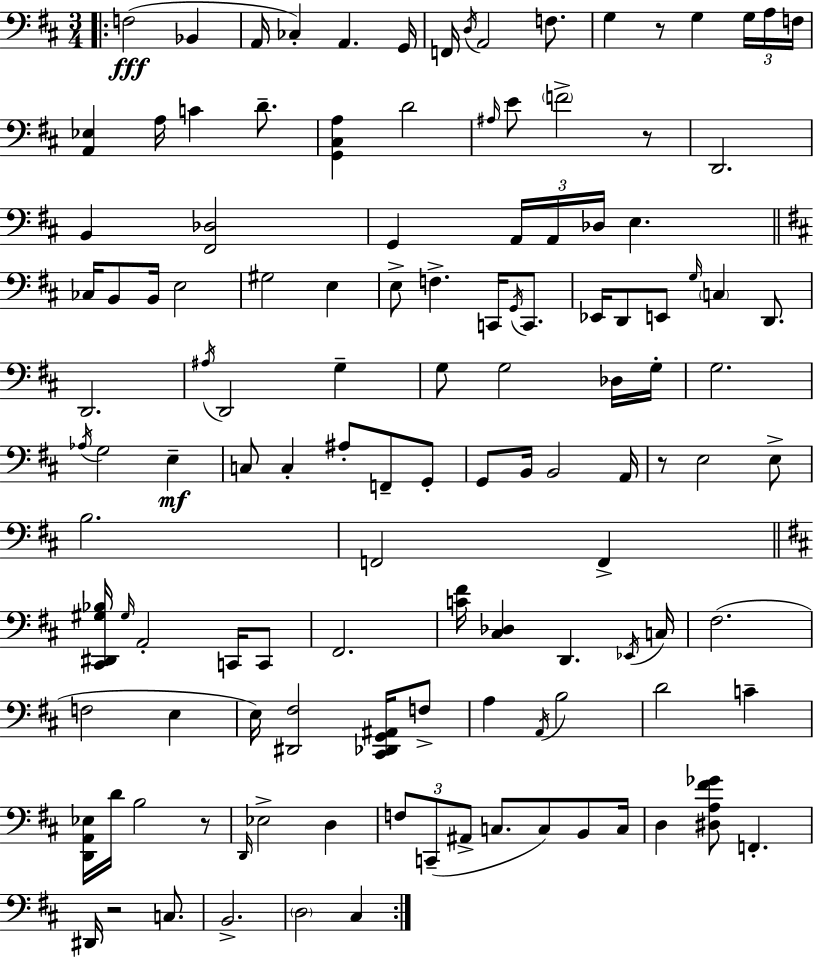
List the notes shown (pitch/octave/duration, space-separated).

F3/h Bb2/q A2/s Cb3/q A2/q. G2/s F2/s {D3/s} A2/h F3/e. G3/q R/e G3/q 3(G3/s A3/s F3/s) [A2,Eb3]/q A3/s C4/q D4/e. [G2,C#3,A3]/q D4/h {A#3/s} E4/e F4/h R/e D2/h. B2/q [F#2,Db3]/h G2/q 3(A2/s A2/s Db3/s) E3/q. Cb3/s B2/e B2/s E3/h G#3/h E3/q E3/e F3/q. C2/s {G2/s} C2/e. Eb2/s D2/e E2/e {G3/s} C3/q D2/e. D2/h. {A#3/s} D2/h G3/q G3/e G3/h Db3/s G3/s G3/h. {Ab3/s} G3/h E3/q C3/e C3/q A#3/e F2/e G2/e G2/e B2/s B2/h A2/s R/e E3/h E3/e B3/h. F2/h F2/q [C#2,D#2,G#3,Bb3]/s {G#3/s} A2/h C2/s C2/e F#2/h. [C4,F#4]/s [C#3,Db3]/q D2/q. {Eb2/s} C3/s F#3/h. F3/h E3/q E3/s [D#2,F#3]/h [C#2,Db2,G2,A#2]/s F3/e A3/q {A2/s} B3/h D4/h C4/q [D2,A2,Eb3]/s D4/s B3/h R/e {D2/s} Eb3/h D3/q 3(F3/e C2/e A#2/e) C3/e. C3/e B2/e C3/s D3/q [D#3,A3,F#4,Gb4]/e F2/q. D#2/s R/h C3/e. B2/h. D3/h C#3/q